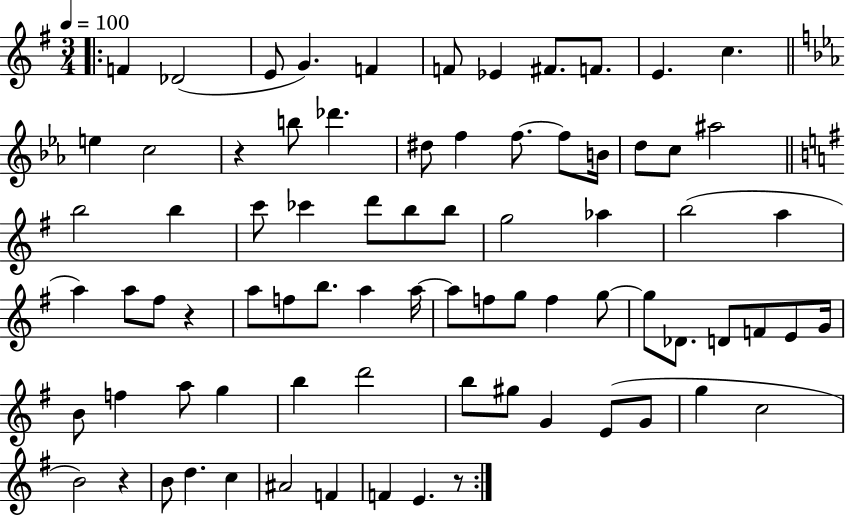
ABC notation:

X:1
T:
M:3/4
L:1/8
Q:1/4=100
K:G
|: =F2 (_D4 | E G3) =F2 | =F _E2 ^F3/2 =F3/2 | E3 c3 ||
K:Eb
=e2 c4 | z2 =b _d'3 | ^d f2 f3/2- f =B/2 | d c ^a4 ||
K:G
b4 b2 | c' _c'2 d' b b | g4 _a2 | (b4 a2 |
a2) a f z2 | a =f b3/2 a2 a/2- | a =f g =f2 g- | g _D3/2 =D =F E G/2 |
B =f2 a g2 | b2 d'4 | b ^g =G2 (E =G | g2 c4 |
B4) z2 | B d3 c2 | ^A4 =F2 | =F2 E3 z :|